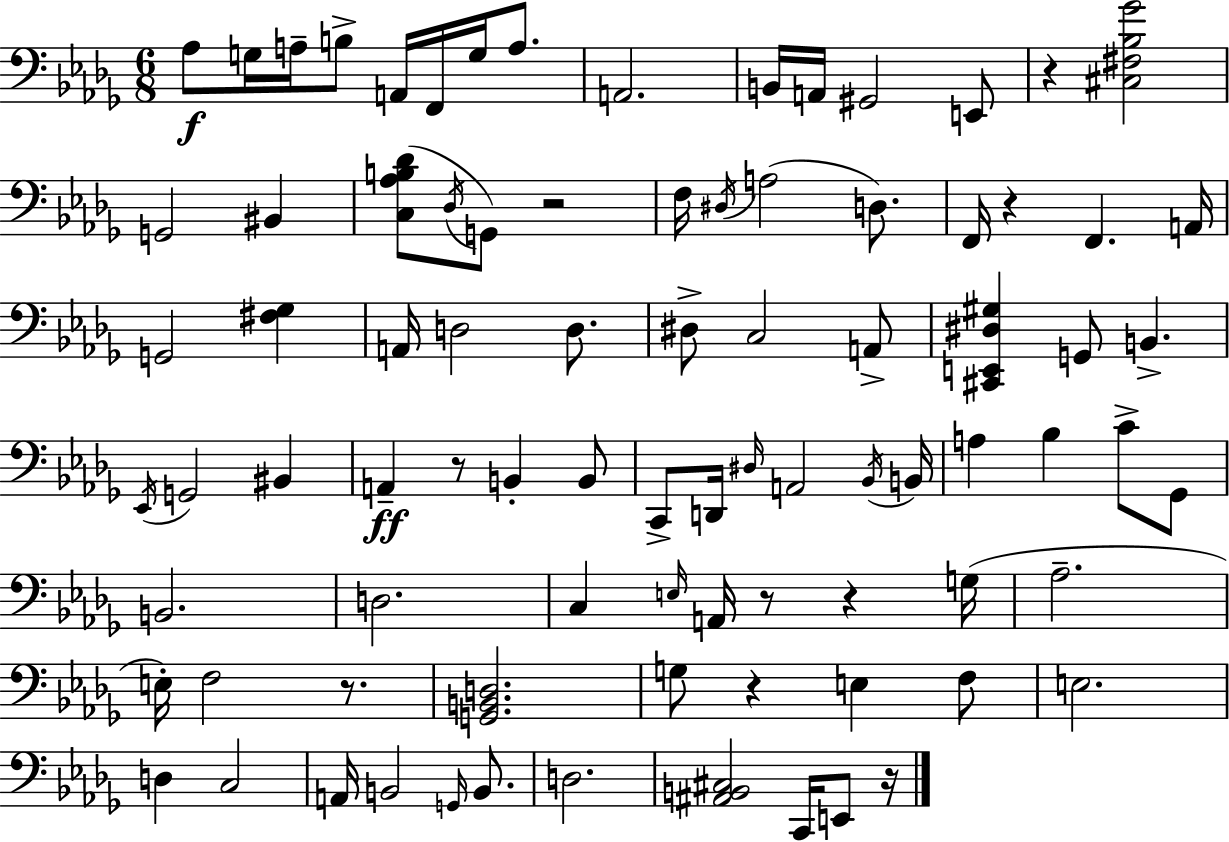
X:1
T:
M:6/8
L:1/8
K:Bbm clef=bass
!f!A, =G,/2 !tenuto!=A,/2 !accent!=B, =A,,/2 F,,/2 =G,/2 =A,3/2 | =A,,6 | =B,,/2 =A,,/2 ^G,,4 =E,, | z2 [^C,^F,B,G]4 |
=G,,4 ^B,,2 | ([C,A,=B,D] {/D,/2} =G,,) z4 | F,/2 {/^D,/2} (=A,4 =D,3/2) | F,,/2 z2 F,,3 =A,,/2 |
=G,,4 [^F,_G,]2 | =A,,/2 =D,4 =D,3/2 | !accent!^D, C,4 !accent!=A,, | [^C,,=E,,^D,^G,]2 =G,, !accent!=B,,3 |
{/E,,/2} =G,,4 ^B,,2 | !ff!!tenuto!=A,,2 z .=B,,2 =B,, | !accent!C,, =D,,/2 {^D,/2} =A,,4 {/B,,/2} =B,,/2 | =A,2 B,2 !accent!C G,, |
=B,,6 | =D,6 | C,2 {=E,/2} =A,,/2 z z2 (=G,/2 | !tenuto!A,6 |
.=E,/2) F,4 z3/2 | [=G,,=B,,=D,]6 | =G, z2 =E,2 F, | =E,6 |
=D,2 C,4 | =A,,/2 =B,,4 {=G,,/2} =B,,3/2 | =D,6 | [^A,,=B,,^C,]4 =C,,/2 =E,, z/2 |]